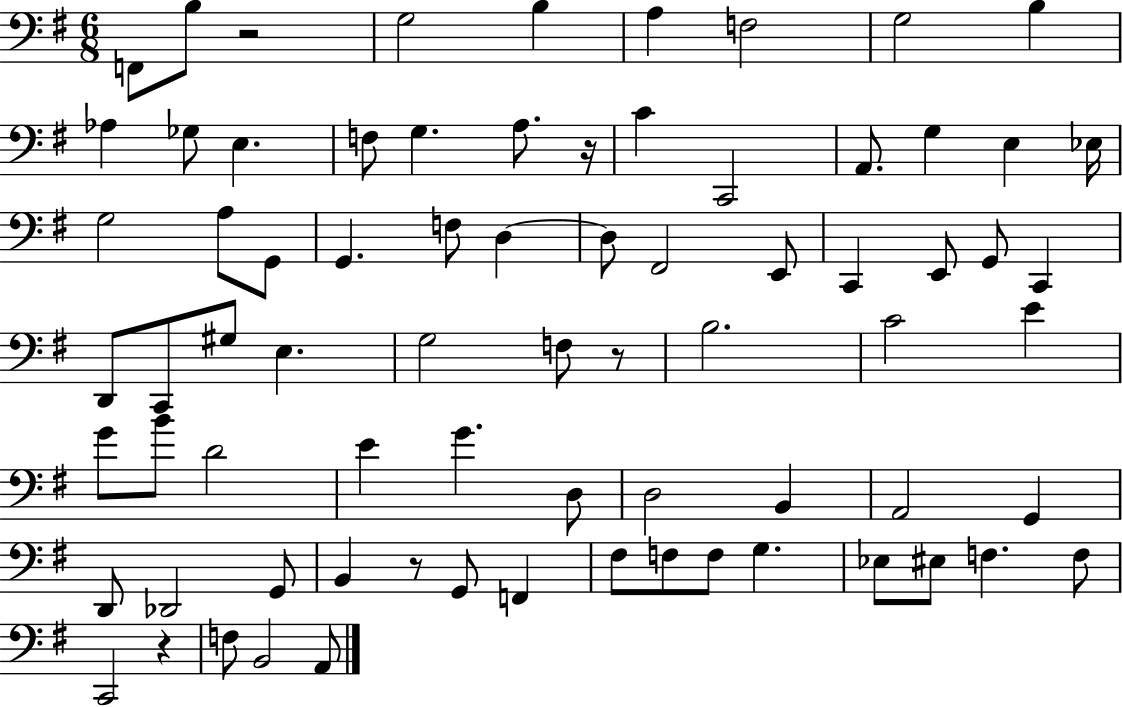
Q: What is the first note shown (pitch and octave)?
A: F2